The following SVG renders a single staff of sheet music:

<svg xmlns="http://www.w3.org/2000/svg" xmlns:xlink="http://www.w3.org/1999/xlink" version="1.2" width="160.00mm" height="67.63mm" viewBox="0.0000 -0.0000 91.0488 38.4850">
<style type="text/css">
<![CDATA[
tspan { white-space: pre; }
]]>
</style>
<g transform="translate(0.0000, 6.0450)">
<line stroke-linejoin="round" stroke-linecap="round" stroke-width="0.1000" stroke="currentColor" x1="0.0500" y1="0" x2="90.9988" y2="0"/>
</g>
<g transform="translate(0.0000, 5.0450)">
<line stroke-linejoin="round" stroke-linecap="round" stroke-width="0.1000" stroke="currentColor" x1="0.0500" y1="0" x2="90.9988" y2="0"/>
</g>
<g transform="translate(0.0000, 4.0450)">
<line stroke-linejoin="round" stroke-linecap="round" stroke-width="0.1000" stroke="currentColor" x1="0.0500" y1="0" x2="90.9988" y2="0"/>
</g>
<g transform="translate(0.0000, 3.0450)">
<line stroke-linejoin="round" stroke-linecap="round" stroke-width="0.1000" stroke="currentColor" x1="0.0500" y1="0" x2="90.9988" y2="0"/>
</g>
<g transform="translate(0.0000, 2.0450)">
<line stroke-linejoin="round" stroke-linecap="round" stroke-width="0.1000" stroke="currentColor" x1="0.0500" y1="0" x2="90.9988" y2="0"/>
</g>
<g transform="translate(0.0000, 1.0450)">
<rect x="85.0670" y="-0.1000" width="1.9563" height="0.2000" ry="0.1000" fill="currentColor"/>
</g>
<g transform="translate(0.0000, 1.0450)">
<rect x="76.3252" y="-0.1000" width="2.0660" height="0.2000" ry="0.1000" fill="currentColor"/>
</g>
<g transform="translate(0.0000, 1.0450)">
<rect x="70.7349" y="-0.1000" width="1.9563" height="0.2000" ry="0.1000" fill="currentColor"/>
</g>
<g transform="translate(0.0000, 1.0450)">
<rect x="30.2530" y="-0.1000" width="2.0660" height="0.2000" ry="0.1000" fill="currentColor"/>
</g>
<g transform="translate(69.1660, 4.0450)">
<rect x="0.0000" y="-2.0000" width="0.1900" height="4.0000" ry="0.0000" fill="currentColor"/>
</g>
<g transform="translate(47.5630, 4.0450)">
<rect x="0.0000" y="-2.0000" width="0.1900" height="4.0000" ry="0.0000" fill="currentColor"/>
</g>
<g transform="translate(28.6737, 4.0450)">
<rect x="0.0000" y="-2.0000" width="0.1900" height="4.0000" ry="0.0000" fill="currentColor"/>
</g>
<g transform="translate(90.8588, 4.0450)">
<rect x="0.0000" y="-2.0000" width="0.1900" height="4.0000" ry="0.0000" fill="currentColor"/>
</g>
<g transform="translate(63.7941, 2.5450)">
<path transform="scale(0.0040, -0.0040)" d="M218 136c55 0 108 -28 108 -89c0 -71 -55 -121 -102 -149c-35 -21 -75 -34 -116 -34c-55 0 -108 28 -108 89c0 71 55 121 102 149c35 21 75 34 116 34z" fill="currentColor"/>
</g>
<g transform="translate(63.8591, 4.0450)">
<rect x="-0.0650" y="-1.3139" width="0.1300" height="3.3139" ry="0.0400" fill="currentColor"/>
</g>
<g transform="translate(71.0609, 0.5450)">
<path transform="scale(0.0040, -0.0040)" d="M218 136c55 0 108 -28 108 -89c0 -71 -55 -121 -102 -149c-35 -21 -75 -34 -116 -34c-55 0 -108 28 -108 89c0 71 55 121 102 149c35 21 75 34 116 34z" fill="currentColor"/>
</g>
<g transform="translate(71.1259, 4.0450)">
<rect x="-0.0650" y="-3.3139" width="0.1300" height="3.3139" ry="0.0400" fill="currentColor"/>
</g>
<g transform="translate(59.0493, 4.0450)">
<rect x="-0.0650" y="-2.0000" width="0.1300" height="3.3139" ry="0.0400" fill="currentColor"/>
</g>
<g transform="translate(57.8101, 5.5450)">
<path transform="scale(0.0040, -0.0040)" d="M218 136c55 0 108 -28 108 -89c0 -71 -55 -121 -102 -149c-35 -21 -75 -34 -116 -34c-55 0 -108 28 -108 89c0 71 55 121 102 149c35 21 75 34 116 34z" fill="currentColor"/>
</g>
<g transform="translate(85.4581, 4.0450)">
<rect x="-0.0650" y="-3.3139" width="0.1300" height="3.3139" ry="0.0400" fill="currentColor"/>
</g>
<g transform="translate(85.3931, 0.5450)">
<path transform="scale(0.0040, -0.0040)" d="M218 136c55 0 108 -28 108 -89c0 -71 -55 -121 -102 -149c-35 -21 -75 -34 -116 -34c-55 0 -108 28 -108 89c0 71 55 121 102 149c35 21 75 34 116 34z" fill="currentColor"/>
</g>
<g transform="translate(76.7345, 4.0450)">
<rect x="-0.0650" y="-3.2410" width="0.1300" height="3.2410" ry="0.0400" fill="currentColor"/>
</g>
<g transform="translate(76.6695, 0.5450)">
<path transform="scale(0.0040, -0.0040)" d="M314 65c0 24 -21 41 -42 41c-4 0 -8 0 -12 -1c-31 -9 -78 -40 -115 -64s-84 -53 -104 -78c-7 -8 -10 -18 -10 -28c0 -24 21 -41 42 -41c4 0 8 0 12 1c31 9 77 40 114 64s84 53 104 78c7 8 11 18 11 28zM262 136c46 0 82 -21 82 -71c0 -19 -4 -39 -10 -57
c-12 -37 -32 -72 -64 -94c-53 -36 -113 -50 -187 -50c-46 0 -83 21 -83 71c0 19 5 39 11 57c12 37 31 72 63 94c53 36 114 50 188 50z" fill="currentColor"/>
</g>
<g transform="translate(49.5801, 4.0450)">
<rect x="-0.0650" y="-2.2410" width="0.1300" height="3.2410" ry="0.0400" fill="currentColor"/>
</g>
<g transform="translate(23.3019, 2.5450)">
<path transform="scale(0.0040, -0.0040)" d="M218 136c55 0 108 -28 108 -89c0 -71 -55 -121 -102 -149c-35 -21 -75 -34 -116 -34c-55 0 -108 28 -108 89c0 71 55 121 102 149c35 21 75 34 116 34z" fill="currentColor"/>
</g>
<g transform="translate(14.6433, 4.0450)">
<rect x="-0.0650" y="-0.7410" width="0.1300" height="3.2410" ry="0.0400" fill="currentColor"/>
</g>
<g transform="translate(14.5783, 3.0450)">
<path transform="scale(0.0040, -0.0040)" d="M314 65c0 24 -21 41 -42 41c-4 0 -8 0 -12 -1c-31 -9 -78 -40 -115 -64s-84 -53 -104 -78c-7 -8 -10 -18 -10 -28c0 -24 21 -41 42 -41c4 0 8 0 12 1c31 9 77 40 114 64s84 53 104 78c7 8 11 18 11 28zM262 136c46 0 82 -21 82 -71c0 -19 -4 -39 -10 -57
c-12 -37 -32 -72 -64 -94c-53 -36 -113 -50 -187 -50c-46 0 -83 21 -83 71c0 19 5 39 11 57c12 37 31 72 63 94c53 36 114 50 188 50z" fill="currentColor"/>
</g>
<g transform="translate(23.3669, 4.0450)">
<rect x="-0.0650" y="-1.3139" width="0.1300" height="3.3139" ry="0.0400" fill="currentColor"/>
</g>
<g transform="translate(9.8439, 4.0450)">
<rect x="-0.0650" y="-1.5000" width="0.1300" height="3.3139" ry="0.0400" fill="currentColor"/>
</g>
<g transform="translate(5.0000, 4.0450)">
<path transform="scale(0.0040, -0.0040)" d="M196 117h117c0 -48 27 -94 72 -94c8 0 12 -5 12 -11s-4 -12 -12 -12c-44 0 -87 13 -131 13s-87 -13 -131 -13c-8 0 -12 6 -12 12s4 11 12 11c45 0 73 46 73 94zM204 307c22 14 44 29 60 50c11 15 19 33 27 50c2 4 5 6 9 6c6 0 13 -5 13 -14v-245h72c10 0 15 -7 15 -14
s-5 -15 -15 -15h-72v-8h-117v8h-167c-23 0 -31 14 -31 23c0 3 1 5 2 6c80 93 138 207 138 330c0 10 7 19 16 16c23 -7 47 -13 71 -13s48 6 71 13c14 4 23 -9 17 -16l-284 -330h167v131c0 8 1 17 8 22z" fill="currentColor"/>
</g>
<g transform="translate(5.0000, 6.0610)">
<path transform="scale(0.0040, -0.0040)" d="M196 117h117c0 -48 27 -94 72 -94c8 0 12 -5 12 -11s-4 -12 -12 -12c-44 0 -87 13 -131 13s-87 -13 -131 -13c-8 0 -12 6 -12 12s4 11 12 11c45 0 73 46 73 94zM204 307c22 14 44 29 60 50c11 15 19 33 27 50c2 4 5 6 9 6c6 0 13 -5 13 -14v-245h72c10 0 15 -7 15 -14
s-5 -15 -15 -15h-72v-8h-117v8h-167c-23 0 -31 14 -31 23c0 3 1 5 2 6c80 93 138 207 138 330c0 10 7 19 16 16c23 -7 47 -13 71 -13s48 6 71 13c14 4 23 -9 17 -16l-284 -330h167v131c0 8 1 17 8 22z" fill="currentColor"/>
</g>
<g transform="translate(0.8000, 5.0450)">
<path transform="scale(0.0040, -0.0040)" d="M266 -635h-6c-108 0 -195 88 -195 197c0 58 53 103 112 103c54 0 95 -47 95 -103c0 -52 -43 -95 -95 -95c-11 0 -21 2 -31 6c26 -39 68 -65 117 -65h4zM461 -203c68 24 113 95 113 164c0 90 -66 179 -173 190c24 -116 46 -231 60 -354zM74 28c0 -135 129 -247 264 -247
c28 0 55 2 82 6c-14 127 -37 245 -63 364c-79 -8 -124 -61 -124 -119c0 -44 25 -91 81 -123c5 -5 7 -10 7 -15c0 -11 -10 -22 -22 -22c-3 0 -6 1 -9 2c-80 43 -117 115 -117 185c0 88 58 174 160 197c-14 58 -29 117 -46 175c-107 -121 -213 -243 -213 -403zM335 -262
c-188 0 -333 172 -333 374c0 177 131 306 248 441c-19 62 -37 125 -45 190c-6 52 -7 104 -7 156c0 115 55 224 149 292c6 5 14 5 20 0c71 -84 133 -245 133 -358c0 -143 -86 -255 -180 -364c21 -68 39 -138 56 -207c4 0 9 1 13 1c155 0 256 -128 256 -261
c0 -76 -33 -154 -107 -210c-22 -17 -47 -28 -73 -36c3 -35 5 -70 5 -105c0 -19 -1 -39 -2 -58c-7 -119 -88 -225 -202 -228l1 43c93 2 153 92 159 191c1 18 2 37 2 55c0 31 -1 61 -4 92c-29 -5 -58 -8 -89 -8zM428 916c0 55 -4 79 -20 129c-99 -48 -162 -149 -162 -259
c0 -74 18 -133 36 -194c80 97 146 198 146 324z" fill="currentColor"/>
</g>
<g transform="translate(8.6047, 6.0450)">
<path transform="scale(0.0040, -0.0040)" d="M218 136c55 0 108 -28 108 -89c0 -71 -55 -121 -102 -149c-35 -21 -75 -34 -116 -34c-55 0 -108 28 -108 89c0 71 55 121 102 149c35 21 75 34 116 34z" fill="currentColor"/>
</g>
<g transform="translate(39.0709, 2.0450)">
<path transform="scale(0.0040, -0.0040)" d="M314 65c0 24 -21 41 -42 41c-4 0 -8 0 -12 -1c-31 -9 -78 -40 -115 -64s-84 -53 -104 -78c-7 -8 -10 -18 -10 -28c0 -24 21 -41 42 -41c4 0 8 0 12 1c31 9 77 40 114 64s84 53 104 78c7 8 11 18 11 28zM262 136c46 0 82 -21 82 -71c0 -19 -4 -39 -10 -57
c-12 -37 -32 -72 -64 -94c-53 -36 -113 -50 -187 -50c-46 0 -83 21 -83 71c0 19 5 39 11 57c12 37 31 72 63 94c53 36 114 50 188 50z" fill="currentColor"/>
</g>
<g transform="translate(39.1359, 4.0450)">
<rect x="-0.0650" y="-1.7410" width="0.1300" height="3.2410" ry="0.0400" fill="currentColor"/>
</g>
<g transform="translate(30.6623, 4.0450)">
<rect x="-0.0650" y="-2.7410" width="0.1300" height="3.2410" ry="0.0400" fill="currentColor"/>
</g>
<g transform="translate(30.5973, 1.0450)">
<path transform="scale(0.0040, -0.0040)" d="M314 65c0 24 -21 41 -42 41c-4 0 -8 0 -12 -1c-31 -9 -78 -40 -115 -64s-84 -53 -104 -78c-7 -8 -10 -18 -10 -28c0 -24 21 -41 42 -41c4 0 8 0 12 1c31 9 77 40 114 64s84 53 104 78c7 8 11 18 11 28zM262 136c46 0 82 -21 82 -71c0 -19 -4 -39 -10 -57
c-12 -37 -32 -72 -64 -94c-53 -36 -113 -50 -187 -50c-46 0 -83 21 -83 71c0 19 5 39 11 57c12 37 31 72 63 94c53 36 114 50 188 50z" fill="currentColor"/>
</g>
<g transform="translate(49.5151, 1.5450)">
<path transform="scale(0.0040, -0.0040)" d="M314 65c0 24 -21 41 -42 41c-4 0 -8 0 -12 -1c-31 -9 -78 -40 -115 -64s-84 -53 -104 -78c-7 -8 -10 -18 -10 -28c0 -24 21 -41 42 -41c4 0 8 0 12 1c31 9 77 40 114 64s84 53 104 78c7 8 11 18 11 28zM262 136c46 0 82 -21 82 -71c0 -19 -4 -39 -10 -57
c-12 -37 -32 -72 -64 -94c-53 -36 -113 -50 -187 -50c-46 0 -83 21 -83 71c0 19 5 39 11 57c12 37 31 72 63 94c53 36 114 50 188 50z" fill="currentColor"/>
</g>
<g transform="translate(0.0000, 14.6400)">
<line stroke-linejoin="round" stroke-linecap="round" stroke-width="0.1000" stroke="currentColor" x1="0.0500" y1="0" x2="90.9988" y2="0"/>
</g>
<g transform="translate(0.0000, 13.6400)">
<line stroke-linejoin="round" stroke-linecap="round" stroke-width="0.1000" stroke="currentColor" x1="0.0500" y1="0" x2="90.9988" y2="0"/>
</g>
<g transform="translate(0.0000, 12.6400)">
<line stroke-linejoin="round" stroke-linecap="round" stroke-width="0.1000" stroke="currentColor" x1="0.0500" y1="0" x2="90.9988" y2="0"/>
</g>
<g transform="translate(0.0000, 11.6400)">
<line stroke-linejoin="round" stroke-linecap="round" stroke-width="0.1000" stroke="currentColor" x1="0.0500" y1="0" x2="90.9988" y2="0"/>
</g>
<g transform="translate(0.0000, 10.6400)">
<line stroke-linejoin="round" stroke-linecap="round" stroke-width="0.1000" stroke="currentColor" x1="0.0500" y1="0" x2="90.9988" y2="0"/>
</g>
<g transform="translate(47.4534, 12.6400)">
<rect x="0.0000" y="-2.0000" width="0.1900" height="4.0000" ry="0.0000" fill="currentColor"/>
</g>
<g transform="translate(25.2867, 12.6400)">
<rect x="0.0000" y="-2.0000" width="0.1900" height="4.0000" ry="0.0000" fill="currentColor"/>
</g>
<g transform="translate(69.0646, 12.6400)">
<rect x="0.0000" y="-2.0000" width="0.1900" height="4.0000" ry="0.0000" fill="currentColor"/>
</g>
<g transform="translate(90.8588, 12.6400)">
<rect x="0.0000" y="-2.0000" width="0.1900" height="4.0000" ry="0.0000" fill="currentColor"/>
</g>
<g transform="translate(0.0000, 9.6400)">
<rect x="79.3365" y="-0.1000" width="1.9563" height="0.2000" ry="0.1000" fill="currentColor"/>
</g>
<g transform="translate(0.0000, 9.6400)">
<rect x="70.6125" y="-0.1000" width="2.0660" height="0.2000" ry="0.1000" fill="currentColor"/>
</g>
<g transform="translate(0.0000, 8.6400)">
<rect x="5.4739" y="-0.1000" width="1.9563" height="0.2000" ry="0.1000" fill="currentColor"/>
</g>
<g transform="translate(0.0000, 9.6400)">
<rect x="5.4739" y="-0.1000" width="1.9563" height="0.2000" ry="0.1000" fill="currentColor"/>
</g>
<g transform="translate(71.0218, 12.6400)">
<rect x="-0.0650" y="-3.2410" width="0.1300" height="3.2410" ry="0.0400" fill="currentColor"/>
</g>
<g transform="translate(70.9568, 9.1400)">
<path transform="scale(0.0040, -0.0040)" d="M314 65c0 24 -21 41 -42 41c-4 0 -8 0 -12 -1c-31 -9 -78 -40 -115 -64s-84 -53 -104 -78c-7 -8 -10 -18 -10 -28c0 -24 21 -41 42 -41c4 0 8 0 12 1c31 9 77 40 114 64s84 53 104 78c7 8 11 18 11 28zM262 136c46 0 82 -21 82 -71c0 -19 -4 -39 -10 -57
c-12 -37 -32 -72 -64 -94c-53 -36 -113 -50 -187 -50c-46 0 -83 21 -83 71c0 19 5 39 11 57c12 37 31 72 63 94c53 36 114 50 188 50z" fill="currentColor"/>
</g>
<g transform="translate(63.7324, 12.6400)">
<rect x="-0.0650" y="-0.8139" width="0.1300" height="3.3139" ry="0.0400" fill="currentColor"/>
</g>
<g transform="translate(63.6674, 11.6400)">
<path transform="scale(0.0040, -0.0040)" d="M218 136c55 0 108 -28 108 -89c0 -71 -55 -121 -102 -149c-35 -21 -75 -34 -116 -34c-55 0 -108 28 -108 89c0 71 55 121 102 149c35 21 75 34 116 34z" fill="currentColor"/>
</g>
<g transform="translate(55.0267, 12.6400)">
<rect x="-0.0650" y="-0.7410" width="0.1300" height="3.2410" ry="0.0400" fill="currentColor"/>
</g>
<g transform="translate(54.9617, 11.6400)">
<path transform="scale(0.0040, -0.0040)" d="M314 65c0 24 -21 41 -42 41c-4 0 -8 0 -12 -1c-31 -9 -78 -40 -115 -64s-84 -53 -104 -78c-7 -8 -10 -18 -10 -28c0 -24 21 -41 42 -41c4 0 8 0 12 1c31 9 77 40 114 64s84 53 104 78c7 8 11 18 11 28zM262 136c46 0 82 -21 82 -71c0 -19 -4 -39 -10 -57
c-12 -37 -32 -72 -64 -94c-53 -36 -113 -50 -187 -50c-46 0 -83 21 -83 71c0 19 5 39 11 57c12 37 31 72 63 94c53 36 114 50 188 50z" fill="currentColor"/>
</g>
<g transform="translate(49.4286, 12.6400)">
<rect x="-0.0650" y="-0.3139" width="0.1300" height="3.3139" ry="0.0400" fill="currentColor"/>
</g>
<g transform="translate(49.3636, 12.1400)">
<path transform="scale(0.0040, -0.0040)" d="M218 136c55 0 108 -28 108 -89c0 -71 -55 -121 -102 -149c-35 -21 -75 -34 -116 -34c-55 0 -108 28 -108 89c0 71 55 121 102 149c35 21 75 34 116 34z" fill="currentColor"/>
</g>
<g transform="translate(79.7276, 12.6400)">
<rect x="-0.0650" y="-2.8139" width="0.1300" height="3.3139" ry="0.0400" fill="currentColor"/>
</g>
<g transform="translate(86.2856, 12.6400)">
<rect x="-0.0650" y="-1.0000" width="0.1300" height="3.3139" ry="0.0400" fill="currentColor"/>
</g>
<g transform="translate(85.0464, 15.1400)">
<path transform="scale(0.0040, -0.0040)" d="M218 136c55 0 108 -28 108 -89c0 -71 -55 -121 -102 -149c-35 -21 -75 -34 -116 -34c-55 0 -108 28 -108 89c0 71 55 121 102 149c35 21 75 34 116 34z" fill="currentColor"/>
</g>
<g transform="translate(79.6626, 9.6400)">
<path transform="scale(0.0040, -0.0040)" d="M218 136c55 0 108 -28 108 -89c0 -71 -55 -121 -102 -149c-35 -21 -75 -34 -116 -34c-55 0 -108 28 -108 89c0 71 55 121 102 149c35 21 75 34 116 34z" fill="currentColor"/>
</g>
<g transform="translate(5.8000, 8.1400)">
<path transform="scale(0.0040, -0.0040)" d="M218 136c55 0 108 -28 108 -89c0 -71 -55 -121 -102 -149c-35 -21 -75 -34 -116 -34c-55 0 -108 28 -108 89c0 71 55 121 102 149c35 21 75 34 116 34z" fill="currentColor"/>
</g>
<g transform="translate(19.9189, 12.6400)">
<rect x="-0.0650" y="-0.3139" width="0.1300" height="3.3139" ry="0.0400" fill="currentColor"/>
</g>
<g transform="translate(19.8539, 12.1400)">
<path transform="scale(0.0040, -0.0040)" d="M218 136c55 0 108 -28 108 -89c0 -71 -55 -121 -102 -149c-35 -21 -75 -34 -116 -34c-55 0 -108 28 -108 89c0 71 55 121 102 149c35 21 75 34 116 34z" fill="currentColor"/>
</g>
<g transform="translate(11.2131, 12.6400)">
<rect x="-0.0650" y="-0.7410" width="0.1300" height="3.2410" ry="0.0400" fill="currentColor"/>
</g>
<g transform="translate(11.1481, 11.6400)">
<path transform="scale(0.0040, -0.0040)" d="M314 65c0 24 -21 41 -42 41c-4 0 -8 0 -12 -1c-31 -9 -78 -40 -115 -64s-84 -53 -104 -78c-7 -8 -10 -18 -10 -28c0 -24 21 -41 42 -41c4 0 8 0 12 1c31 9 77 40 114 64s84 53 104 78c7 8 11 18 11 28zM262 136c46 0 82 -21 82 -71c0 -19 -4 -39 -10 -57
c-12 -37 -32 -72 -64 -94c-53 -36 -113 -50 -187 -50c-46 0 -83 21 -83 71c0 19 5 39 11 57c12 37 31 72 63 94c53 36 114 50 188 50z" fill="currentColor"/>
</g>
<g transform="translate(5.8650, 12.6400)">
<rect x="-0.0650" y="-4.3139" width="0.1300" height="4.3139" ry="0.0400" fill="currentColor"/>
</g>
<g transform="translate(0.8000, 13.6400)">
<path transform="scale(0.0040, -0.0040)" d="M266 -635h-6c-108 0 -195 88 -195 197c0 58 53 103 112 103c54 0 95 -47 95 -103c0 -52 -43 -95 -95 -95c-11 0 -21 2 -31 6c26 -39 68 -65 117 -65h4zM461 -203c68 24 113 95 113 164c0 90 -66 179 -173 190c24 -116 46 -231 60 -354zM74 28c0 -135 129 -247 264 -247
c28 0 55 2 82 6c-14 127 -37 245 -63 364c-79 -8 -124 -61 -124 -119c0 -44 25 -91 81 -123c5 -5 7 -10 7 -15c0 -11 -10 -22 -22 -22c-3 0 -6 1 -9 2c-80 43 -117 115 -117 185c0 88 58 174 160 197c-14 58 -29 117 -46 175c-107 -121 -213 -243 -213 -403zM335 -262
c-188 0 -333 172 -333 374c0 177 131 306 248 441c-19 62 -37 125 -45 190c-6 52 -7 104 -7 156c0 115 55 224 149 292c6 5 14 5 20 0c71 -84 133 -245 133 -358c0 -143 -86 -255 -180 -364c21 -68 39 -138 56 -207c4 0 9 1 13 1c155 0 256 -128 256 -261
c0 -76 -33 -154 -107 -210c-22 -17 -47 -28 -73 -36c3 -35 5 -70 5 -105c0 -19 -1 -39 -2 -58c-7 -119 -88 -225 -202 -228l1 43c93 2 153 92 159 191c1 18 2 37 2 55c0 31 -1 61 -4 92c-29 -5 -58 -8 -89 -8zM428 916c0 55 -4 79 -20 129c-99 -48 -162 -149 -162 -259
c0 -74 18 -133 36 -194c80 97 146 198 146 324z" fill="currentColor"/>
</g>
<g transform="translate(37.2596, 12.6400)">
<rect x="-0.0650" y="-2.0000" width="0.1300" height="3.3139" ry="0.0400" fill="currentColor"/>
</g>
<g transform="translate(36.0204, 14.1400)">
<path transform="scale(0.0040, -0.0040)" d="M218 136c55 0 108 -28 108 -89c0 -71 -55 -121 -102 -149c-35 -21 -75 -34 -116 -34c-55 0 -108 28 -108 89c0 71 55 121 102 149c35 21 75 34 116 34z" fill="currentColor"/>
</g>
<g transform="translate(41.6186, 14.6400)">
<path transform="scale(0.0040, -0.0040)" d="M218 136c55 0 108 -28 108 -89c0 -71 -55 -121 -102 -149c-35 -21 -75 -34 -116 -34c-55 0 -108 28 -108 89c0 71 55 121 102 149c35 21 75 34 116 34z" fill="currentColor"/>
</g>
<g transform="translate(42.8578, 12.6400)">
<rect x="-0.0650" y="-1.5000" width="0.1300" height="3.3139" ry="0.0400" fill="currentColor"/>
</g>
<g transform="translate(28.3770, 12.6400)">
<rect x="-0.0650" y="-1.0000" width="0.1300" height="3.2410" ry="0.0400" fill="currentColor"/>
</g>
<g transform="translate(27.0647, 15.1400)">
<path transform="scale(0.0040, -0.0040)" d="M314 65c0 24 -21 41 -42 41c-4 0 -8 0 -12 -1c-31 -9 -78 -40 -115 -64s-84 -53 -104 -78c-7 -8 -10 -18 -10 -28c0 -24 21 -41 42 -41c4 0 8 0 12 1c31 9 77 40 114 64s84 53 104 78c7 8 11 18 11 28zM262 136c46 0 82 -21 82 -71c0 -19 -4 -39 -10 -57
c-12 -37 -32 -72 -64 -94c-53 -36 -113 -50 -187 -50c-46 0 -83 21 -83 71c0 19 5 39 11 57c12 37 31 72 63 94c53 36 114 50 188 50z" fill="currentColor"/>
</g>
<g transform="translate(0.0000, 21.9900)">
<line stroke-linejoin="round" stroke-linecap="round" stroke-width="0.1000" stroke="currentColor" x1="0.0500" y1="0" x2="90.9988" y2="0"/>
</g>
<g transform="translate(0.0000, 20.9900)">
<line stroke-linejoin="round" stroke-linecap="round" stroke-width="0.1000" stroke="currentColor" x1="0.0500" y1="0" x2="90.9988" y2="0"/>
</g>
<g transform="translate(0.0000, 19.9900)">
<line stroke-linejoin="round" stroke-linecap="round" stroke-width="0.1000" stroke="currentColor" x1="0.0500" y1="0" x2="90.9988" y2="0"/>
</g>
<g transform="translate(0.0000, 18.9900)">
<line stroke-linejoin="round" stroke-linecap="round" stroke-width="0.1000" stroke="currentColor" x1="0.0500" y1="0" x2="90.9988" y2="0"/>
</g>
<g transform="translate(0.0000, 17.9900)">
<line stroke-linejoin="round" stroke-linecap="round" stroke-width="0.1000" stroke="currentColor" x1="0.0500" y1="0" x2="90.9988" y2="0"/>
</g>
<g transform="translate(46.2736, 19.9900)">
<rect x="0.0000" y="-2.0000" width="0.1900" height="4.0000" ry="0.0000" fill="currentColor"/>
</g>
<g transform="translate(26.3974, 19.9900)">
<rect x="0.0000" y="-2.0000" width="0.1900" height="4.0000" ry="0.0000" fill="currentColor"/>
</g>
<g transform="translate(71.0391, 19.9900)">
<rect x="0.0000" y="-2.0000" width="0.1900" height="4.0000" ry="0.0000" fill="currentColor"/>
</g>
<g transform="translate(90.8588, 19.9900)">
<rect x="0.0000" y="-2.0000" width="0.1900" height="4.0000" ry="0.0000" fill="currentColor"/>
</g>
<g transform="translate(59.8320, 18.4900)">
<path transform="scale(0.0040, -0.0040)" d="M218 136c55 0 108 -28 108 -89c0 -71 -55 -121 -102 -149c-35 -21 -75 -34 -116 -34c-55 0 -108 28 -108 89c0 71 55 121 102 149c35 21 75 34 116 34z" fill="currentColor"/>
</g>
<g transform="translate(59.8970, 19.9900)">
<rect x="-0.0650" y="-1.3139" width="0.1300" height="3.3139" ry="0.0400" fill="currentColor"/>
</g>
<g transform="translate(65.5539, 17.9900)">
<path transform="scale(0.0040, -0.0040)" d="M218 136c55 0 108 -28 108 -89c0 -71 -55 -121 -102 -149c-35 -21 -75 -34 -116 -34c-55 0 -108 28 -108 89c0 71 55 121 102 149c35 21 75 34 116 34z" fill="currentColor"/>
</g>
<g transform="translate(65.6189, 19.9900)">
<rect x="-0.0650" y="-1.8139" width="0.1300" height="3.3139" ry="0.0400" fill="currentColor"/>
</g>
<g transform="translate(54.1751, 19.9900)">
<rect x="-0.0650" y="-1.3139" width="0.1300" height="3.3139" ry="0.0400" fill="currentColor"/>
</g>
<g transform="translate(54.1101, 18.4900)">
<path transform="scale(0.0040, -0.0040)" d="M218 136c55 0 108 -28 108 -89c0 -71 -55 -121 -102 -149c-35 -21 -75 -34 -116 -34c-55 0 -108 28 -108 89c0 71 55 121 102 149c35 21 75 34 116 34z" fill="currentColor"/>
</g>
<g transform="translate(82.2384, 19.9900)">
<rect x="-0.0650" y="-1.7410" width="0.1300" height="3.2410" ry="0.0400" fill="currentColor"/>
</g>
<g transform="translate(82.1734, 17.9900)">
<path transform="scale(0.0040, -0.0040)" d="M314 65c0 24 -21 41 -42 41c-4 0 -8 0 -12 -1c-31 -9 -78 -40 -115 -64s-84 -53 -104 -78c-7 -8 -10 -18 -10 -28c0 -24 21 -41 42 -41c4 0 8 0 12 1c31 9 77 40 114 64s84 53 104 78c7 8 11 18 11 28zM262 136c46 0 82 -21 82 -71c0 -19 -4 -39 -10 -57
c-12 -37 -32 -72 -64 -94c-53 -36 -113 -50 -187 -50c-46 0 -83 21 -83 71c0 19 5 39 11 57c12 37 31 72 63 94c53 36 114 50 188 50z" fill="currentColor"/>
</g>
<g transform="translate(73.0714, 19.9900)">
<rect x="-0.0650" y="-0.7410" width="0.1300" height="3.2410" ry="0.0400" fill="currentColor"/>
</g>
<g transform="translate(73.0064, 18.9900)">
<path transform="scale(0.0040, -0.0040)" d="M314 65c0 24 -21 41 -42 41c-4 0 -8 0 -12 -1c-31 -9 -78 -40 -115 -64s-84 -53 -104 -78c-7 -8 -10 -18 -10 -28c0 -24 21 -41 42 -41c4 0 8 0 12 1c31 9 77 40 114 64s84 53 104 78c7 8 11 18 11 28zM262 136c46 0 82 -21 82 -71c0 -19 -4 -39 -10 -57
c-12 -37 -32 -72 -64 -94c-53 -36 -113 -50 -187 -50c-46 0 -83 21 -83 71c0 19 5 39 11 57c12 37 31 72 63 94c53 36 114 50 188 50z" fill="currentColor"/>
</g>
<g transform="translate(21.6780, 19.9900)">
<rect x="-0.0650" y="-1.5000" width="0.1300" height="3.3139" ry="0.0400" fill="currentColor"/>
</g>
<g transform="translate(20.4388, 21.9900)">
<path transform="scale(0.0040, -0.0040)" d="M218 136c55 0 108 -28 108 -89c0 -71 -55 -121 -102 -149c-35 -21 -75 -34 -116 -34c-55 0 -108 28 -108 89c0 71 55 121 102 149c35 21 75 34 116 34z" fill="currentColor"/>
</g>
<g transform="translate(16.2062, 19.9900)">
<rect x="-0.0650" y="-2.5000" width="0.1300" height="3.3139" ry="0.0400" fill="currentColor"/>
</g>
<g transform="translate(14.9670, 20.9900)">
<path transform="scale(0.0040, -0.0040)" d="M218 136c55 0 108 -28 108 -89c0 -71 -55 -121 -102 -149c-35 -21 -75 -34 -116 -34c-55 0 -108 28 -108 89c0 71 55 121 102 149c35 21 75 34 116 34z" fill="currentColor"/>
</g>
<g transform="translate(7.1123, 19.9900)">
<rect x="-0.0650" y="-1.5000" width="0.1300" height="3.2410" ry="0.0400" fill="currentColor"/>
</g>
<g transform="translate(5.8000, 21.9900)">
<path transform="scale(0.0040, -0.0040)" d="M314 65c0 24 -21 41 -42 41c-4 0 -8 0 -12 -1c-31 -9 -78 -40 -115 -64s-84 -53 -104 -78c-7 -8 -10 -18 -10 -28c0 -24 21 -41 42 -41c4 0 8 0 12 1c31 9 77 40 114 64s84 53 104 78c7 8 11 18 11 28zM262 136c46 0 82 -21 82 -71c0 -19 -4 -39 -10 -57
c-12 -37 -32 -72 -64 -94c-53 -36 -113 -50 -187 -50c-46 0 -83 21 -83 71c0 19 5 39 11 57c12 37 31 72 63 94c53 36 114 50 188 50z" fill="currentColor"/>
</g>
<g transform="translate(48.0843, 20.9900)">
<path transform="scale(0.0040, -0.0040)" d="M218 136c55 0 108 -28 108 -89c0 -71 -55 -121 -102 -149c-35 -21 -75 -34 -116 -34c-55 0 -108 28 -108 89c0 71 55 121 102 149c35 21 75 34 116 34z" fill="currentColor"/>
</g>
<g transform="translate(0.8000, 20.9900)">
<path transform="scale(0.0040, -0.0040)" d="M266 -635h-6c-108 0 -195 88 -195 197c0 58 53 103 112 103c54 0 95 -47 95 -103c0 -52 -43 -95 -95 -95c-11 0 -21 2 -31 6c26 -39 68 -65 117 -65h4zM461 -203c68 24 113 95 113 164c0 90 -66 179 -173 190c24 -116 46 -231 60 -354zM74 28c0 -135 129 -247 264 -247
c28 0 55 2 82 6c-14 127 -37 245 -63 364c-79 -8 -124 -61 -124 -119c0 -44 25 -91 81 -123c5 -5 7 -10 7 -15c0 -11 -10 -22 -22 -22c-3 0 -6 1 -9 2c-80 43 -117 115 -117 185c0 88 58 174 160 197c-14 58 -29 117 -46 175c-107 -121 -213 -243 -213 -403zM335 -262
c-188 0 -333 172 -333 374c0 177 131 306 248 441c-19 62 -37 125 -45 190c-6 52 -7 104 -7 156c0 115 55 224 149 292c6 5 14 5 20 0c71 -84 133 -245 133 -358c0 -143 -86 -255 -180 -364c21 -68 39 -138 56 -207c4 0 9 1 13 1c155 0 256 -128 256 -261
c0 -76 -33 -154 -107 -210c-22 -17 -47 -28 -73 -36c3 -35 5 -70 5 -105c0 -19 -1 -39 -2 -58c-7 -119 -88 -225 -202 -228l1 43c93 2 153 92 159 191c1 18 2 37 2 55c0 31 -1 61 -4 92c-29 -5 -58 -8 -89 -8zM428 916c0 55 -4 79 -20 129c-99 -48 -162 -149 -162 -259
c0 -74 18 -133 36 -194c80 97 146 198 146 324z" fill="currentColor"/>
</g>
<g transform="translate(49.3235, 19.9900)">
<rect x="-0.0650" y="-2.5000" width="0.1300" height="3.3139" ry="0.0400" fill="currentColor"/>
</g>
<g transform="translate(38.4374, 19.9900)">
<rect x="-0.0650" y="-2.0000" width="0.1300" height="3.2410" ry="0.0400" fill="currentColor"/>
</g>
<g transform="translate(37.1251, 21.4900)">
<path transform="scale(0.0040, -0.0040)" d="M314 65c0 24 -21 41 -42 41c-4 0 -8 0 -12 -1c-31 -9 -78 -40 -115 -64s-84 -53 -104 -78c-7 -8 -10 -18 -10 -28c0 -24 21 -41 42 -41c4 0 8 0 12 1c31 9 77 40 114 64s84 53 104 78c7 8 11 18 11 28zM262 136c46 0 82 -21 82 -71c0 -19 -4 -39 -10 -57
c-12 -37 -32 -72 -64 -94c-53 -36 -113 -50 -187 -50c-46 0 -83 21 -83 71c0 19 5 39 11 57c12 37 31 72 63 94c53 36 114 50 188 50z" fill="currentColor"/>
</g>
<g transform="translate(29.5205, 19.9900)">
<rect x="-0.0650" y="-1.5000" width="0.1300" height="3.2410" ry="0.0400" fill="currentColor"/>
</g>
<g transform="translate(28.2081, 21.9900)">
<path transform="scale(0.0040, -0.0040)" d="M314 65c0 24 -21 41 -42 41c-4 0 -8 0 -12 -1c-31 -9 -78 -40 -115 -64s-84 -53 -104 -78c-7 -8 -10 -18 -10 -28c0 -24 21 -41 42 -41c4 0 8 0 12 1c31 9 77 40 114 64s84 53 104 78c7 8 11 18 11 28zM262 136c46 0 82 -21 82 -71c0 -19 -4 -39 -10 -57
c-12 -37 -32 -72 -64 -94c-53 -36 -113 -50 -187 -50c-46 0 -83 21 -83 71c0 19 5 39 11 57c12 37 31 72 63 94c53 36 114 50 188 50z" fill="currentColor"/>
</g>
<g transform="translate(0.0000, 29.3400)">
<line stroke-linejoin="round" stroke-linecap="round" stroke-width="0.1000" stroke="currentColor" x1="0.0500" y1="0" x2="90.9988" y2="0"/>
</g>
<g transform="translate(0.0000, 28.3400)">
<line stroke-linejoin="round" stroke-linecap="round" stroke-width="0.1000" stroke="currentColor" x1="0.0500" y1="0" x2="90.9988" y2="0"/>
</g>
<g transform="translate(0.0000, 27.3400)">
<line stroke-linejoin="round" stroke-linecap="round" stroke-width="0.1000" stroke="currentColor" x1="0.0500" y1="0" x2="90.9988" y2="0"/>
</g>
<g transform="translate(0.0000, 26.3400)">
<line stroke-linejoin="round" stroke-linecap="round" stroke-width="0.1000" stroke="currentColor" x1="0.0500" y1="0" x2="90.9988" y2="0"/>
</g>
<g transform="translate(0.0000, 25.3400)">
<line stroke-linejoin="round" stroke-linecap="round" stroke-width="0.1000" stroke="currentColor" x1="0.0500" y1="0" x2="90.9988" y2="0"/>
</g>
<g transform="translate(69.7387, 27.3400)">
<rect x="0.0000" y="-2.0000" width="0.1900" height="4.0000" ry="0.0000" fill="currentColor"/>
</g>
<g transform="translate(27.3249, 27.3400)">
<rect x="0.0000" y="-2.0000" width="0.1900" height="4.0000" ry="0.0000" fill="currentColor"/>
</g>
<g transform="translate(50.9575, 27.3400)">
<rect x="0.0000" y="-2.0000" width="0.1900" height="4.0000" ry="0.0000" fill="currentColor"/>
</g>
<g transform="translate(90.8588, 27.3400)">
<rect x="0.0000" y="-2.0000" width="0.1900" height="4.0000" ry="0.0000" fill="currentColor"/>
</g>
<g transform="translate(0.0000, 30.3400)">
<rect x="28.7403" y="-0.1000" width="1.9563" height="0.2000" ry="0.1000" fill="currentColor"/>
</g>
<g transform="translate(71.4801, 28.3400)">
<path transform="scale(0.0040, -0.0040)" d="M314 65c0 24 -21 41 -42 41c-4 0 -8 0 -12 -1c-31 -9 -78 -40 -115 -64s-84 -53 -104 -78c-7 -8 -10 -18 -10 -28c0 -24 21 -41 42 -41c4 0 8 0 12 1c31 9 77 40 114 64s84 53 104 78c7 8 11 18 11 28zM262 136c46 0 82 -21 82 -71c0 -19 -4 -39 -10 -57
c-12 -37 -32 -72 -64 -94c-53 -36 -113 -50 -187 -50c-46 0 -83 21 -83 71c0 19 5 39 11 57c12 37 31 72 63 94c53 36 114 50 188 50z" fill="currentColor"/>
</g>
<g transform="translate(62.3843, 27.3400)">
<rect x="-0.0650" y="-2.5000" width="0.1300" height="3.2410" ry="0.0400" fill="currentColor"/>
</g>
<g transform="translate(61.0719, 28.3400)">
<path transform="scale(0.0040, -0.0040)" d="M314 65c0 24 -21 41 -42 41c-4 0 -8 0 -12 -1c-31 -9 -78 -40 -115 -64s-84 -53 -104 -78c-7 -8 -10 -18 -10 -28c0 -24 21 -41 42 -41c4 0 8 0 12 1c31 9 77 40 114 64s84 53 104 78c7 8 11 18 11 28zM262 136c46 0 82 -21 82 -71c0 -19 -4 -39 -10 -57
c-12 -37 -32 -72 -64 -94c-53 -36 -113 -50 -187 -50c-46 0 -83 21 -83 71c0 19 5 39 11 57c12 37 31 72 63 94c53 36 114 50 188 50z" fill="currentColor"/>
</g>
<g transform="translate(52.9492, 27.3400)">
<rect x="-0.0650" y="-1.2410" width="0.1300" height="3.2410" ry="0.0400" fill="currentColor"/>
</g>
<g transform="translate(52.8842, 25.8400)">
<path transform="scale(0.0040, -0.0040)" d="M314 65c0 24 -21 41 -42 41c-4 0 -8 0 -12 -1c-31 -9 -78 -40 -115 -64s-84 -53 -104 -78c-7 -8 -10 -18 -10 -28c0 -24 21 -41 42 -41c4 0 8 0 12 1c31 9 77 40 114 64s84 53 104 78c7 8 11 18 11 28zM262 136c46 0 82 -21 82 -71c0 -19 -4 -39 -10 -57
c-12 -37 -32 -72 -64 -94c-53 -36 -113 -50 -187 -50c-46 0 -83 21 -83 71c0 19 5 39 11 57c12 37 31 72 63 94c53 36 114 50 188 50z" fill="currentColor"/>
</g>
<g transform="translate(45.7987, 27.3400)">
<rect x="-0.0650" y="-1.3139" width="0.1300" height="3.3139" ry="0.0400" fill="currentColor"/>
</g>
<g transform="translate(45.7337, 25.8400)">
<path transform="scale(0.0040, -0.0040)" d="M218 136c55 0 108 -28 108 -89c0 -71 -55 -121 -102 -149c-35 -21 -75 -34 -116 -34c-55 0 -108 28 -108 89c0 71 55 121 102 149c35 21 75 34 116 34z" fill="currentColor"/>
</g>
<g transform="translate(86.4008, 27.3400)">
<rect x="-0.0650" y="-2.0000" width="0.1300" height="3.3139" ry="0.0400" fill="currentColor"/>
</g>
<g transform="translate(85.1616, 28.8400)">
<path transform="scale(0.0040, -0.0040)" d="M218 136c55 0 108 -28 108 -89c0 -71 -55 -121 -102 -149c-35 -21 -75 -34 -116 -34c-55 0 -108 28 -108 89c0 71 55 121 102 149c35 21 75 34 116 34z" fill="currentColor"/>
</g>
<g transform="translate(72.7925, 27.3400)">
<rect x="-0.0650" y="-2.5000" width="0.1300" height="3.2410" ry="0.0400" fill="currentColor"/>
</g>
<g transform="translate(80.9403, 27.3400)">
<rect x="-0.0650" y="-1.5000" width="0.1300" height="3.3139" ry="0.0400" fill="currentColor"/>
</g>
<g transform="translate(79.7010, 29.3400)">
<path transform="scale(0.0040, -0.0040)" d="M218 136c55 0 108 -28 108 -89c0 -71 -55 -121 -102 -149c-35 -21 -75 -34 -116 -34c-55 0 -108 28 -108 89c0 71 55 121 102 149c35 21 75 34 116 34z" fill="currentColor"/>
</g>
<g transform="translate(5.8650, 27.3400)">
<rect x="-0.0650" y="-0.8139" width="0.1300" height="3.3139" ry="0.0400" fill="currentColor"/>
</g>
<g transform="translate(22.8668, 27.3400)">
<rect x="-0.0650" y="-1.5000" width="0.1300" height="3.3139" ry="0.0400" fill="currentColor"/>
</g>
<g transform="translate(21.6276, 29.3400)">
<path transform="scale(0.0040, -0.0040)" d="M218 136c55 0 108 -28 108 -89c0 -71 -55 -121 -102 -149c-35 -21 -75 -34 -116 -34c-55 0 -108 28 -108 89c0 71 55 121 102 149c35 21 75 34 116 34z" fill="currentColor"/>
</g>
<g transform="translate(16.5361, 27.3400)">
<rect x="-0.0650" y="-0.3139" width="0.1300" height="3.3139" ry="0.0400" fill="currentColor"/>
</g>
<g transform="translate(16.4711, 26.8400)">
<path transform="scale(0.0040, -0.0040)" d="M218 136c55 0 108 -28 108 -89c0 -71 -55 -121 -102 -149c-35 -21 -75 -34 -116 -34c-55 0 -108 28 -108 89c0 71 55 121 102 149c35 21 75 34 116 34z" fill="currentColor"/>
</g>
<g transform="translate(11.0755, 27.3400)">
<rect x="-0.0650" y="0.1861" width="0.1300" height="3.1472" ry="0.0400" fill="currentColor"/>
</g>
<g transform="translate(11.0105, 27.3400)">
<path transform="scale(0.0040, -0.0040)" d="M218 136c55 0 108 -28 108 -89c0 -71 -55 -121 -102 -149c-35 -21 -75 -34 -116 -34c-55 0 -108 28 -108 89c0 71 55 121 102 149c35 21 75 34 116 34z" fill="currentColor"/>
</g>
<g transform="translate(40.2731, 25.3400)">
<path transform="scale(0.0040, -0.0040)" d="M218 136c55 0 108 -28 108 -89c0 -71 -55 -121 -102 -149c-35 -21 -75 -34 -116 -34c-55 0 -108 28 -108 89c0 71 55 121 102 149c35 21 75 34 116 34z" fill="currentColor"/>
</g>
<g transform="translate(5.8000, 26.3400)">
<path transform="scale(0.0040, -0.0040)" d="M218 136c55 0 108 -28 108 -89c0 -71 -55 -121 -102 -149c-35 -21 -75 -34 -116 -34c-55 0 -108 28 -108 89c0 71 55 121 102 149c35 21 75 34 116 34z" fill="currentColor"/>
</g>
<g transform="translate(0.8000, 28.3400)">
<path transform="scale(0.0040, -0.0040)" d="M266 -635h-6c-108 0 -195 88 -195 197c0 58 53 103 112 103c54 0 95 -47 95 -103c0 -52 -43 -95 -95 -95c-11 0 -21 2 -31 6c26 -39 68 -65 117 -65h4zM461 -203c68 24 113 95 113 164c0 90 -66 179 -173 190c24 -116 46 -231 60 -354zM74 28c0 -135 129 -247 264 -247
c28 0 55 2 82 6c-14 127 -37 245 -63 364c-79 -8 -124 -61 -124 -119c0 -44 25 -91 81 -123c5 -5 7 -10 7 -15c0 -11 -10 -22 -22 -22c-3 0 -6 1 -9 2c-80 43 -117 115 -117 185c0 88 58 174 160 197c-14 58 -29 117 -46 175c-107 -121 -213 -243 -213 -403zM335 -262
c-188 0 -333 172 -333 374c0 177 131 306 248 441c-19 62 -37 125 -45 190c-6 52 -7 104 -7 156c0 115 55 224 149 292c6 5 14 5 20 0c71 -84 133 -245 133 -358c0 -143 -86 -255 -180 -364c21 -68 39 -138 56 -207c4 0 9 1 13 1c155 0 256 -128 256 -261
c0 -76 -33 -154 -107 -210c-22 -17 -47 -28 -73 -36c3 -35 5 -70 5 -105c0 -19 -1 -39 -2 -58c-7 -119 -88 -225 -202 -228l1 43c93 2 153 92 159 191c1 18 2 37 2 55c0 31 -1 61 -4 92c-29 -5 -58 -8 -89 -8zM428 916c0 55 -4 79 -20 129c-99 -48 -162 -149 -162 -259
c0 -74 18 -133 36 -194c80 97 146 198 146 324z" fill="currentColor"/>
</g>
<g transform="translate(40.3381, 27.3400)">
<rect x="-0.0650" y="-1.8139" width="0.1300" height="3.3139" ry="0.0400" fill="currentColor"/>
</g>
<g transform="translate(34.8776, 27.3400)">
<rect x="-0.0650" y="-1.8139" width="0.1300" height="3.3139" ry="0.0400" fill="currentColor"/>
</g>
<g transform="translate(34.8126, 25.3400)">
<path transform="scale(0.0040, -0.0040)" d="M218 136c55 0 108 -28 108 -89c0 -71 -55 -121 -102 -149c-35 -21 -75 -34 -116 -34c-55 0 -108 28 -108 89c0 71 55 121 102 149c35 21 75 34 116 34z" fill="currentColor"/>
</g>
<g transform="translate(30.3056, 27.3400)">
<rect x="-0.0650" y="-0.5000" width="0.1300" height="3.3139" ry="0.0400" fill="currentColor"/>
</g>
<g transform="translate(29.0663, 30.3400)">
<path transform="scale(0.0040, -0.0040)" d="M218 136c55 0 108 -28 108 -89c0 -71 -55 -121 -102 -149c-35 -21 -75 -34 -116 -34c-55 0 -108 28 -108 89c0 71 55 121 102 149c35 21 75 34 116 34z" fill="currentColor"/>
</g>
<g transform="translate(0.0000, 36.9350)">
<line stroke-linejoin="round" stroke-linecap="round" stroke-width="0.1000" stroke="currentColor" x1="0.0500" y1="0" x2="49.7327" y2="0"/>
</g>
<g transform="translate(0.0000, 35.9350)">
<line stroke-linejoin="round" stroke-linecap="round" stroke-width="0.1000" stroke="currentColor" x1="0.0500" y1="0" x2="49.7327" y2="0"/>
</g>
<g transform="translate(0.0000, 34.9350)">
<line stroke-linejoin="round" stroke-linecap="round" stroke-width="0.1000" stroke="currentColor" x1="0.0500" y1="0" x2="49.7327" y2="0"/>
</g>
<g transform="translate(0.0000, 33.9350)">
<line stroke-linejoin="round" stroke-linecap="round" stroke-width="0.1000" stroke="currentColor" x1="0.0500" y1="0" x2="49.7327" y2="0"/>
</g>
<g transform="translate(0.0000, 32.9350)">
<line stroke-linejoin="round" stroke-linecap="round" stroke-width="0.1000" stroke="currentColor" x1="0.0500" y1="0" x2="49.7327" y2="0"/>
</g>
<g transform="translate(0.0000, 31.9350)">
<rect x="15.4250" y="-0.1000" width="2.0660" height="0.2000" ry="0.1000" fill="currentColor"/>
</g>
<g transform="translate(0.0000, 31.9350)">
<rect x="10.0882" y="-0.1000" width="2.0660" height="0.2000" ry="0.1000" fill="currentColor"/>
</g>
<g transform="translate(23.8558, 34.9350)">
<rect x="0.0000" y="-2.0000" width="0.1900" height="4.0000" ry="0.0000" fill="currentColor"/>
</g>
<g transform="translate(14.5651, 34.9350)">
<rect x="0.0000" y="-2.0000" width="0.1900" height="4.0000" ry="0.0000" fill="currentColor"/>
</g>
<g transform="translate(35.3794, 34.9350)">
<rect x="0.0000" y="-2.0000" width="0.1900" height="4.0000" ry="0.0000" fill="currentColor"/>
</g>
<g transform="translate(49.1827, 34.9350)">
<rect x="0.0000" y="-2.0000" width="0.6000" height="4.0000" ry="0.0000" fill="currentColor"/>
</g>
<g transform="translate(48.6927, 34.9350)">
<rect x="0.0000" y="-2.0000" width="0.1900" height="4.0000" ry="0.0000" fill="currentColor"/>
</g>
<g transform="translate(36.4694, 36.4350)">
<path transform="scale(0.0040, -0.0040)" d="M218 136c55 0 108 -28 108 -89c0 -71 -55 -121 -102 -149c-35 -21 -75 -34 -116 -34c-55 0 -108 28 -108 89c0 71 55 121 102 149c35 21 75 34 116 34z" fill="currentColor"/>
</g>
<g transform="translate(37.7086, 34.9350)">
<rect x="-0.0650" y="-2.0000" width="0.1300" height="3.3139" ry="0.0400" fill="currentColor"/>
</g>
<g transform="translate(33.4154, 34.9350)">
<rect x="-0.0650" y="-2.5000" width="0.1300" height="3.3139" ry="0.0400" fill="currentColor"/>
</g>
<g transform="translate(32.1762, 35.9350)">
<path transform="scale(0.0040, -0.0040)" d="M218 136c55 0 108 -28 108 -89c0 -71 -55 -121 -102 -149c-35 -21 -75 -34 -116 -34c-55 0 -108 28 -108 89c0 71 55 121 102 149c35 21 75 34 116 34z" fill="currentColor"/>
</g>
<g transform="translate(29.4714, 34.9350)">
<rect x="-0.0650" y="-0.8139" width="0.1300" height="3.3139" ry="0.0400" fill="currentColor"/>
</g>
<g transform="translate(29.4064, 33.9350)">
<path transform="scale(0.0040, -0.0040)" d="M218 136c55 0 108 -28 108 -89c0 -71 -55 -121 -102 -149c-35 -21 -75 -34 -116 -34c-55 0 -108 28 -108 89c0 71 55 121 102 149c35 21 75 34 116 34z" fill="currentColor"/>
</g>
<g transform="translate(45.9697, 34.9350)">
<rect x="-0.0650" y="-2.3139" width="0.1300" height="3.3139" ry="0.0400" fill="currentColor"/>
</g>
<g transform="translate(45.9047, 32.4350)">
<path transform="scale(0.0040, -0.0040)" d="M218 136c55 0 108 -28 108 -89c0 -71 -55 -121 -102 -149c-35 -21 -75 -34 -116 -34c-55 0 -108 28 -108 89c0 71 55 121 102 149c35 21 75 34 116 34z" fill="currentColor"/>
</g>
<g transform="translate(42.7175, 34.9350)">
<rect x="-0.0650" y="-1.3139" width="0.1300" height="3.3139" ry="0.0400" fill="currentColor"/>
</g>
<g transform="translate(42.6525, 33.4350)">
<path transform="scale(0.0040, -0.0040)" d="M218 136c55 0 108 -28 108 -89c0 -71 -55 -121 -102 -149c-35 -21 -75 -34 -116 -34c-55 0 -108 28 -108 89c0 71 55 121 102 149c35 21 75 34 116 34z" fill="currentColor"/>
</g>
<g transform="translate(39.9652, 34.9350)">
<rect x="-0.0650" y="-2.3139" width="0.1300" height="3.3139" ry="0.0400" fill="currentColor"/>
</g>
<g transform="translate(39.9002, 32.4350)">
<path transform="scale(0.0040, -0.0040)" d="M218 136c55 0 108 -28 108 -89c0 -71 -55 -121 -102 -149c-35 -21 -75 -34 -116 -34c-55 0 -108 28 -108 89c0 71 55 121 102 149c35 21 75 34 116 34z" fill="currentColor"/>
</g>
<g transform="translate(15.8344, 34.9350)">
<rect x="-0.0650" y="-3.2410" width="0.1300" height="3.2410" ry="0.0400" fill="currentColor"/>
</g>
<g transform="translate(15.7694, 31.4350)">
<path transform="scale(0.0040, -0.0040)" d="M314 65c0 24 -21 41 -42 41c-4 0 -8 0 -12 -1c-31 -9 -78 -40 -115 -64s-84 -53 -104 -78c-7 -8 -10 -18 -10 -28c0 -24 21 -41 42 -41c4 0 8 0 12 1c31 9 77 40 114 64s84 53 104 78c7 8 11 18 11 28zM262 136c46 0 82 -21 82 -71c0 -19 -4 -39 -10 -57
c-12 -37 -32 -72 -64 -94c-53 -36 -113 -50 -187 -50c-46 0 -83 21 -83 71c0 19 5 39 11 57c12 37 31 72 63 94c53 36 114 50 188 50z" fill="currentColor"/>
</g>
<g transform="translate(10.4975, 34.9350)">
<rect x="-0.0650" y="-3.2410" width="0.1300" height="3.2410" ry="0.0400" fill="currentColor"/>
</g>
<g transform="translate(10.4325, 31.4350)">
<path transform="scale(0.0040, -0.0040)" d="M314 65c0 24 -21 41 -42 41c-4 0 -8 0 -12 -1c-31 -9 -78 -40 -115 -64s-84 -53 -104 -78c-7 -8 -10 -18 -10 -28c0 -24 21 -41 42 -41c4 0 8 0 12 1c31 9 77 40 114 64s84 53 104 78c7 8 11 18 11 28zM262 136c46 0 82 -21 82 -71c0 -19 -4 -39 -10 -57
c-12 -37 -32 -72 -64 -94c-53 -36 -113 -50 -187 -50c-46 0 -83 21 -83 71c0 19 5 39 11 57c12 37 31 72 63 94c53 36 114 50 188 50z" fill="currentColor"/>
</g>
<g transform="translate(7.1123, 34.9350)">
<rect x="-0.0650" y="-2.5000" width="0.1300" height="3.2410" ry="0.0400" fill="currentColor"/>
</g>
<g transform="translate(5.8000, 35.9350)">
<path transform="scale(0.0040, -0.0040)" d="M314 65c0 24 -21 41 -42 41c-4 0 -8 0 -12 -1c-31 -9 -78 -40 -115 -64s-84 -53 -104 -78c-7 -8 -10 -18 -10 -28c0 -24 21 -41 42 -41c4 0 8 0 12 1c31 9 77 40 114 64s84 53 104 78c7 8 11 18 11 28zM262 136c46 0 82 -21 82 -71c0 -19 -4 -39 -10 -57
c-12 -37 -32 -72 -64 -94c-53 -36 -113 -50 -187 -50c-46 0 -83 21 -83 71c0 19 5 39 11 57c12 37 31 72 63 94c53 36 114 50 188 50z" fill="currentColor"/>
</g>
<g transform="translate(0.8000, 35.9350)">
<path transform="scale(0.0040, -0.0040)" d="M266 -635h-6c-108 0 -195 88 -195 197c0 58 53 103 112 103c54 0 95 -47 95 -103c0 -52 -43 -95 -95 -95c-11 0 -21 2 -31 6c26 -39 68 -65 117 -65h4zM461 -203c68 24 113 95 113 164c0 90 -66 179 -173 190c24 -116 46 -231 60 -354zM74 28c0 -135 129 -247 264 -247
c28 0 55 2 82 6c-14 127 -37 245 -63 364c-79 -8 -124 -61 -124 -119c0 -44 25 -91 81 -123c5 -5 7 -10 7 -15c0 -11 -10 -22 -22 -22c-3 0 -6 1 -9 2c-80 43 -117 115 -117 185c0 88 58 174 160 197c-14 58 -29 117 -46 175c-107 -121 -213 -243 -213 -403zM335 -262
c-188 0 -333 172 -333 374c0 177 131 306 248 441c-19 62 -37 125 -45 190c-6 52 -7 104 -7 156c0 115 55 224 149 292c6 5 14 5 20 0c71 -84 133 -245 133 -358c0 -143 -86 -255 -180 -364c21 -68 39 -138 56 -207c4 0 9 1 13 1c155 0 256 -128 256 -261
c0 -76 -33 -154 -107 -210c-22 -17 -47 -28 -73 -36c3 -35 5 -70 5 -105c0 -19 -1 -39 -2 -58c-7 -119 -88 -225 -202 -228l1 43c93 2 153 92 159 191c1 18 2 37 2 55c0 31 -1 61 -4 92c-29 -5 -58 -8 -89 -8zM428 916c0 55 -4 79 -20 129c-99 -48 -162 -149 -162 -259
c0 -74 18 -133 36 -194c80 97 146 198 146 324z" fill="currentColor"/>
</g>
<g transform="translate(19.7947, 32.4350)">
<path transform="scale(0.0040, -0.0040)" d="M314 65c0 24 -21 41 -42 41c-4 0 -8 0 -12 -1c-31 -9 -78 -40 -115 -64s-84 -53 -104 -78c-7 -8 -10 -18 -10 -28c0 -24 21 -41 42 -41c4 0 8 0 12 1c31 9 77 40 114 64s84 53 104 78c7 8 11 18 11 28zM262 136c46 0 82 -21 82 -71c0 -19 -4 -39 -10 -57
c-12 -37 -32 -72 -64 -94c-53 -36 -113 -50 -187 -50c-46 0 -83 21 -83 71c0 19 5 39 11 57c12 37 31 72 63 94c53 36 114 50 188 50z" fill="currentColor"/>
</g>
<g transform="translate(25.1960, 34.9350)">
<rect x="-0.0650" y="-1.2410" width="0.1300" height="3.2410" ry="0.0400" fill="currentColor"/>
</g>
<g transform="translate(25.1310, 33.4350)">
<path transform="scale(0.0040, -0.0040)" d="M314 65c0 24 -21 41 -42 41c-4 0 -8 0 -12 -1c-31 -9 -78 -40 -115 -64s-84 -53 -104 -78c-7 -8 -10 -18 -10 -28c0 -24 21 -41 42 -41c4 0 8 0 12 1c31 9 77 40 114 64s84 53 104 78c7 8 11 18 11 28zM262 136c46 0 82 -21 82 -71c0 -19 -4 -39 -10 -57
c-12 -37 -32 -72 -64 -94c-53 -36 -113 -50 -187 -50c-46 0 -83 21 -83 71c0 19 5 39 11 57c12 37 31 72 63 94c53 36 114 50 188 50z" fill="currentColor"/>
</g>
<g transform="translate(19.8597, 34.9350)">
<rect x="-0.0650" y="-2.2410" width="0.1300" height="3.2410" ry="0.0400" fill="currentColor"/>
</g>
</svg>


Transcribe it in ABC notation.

X:1
T:
M:4/4
L:1/8
K:C
E2 d4 e2 | a4 f4 | g4 F2 e2 | b2 b4 b2 |
d'2 d4 c2 | D4 F2 E2 | c2 d4 d2 | b4 a2 D2 |
E4 G2 E2 | E4 F4 | G2 e2 e2 f2 | d4 f4 |
d2 B2 c2 E2 | C2 f2 f2 e2 | e4 G4 | G4 E2 F2 |
G4 b4 | b4 g4 | e4 d2 G2 | F2 g2 e2 g2 |]